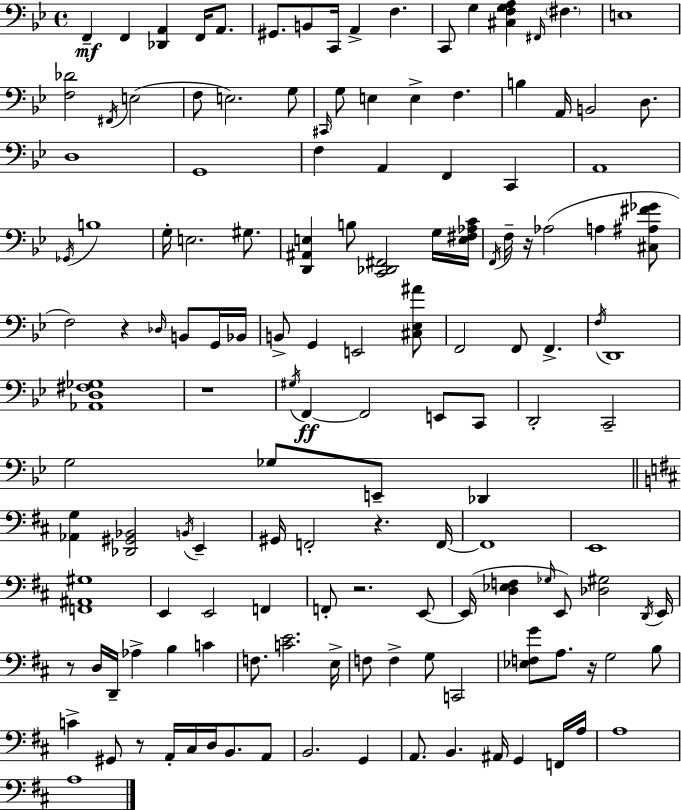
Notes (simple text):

F2/q F2/q [Db2,A2]/q F2/s A2/e. G#2/e. B2/e C2/s A2/q F3/q. C2/e G3/q [C#3,F3,G3,A3]/q {F#2/s} F#3/q. E3/w [F3,Db4]/h {F#2/s} E3/h F3/e E3/h. G3/e {C#2/s} G3/e E3/q E3/q F3/q. B3/q A2/s B2/h D3/e. D3/w G2/w F3/q A2/q F2/q C2/q A2/w {Gb2/s} B3/w G3/s E3/h. G#3/e. [D2,A#2,E3]/q B3/e [C2,Db2,F#2]/h G3/s [E3,F#3,Ab3,C4]/s {F2/s} F3/s R/s Ab3/h A3/q [C#3,A#3,F#4,Gb4]/e F3/h R/q {Db3/s} B2/e G2/s Bb2/s B2/e G2/q E2/h [C#3,Eb3,A#4]/e F2/h F2/e F2/q. {F3/s} D2/w [Ab2,D3,F#3,Gb3]/w R/w {G#3/s} F2/q F2/h E2/e C2/e D2/h C2/h G3/h Gb3/e E2/e Db2/q [Ab2,G3]/q [Db2,G#2,Bb2]/h {B2/s} E2/q G#2/s F2/h R/q. F2/s F2/w E2/w [F2,A#2,G#3]/w E2/q E2/h F2/q F2/e R/h. E2/e E2/s [D3,Eb3,F3]/q {Gb3/s} E2/e [Db3,G#3]/h {D2/s} E2/s R/e D3/s D2/s Ab3/q B3/q C4/q F3/e. [C4,E4]/h. E3/s F3/e F3/q G3/e C2/h [Eb3,F3,G4]/e A3/e. R/s G3/h B3/e C4/q G#2/e R/e A2/s C#3/s D3/s B2/e. A2/e B2/h. G2/q A2/e. B2/q. A#2/s G2/q F2/s A3/s A3/w A3/w